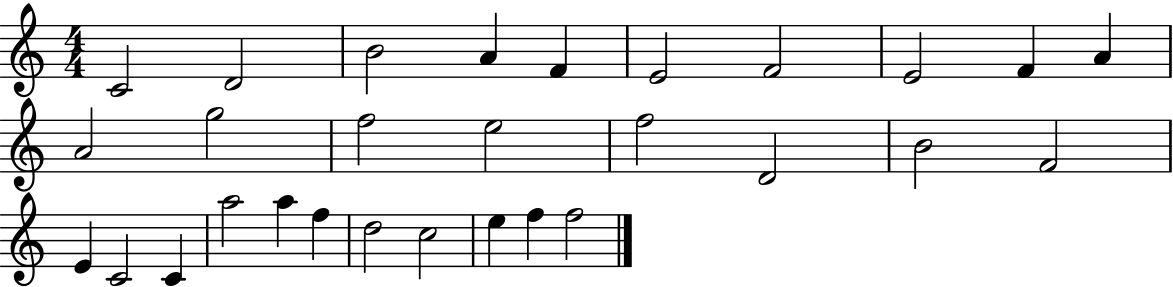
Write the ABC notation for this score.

X:1
T:
M:4/4
L:1/8
K:C
C4 D4 | B4 A2 F2 | E4 F4 | E4 F2 A2 |
A4 g4 | f4 e4 | f4 D4 | B4 F4 |
E2 C4 C2 | a4 a2 f2 | d4 c4 | e2 f2 f4 |]